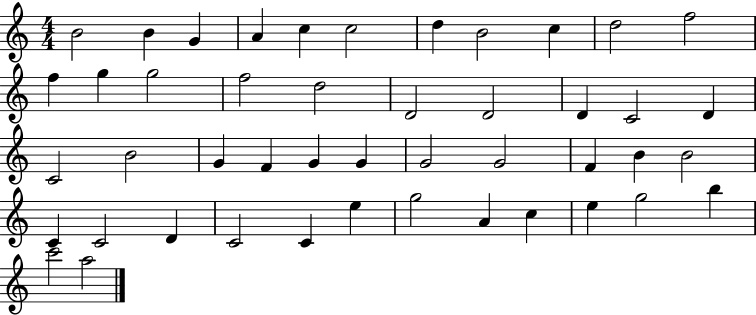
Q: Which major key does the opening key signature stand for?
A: C major